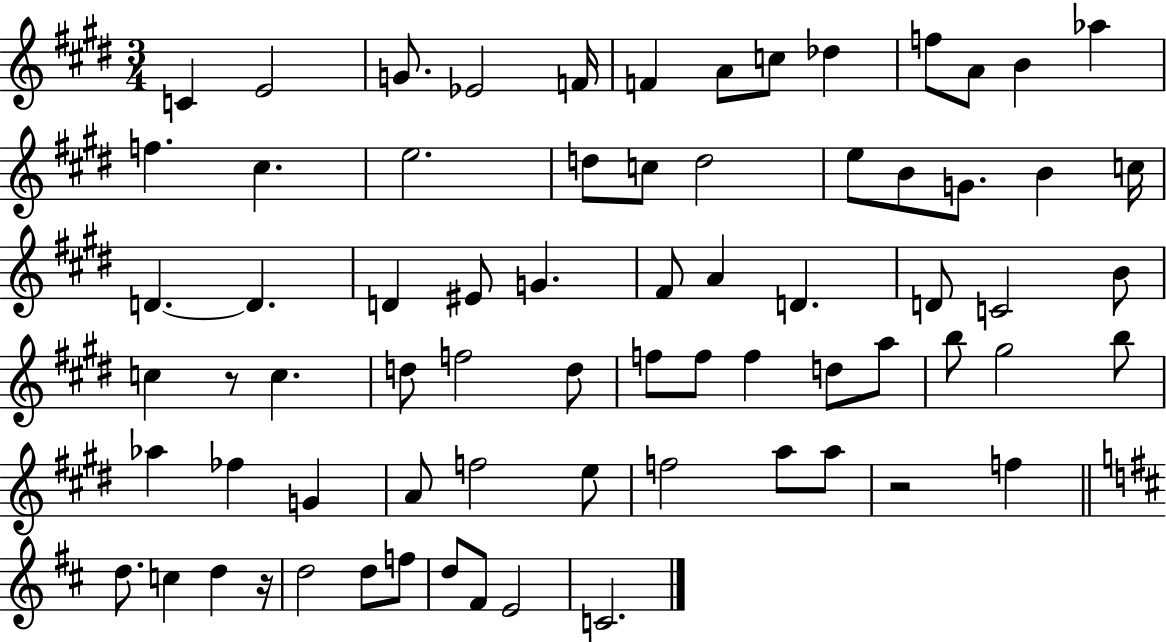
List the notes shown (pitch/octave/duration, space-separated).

C4/q E4/h G4/e. Eb4/h F4/s F4/q A4/e C5/e Db5/q F5/e A4/e B4/q Ab5/q F5/q. C#5/q. E5/h. D5/e C5/e D5/h E5/e B4/e G4/e. B4/q C5/s D4/q. D4/q. D4/q E#4/e G4/q. F#4/e A4/q D4/q. D4/e C4/h B4/e C5/q R/e C5/q. D5/e F5/h D5/e F5/e F5/e F5/q D5/e A5/e B5/e G#5/h B5/e Ab5/q Fb5/q G4/q A4/e F5/h E5/e F5/h A5/e A5/e R/h F5/q D5/e. C5/q D5/q R/s D5/h D5/e F5/e D5/e F#4/e E4/h C4/h.